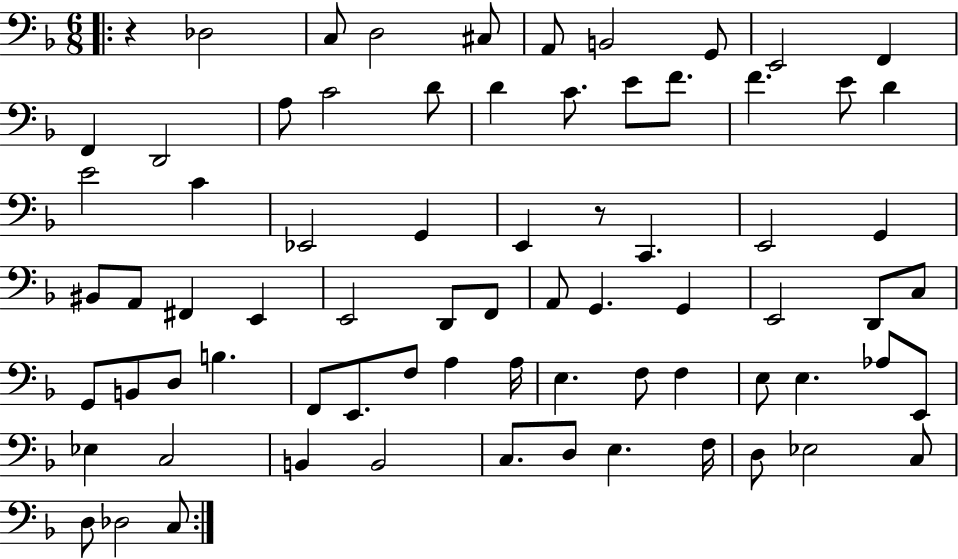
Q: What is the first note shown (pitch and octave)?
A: Db3